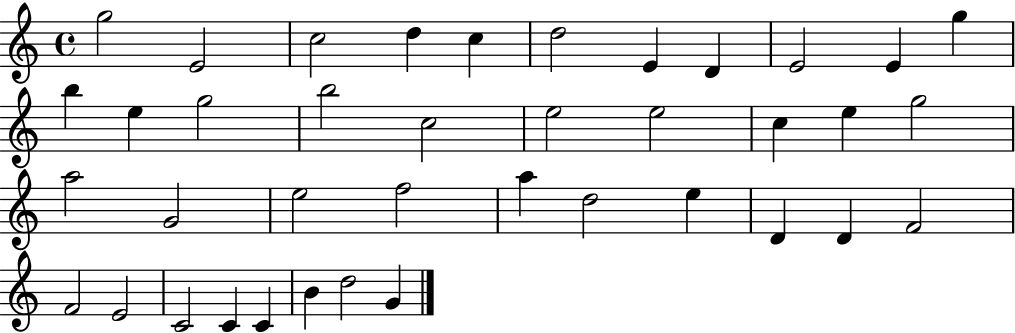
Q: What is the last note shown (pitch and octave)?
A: G4